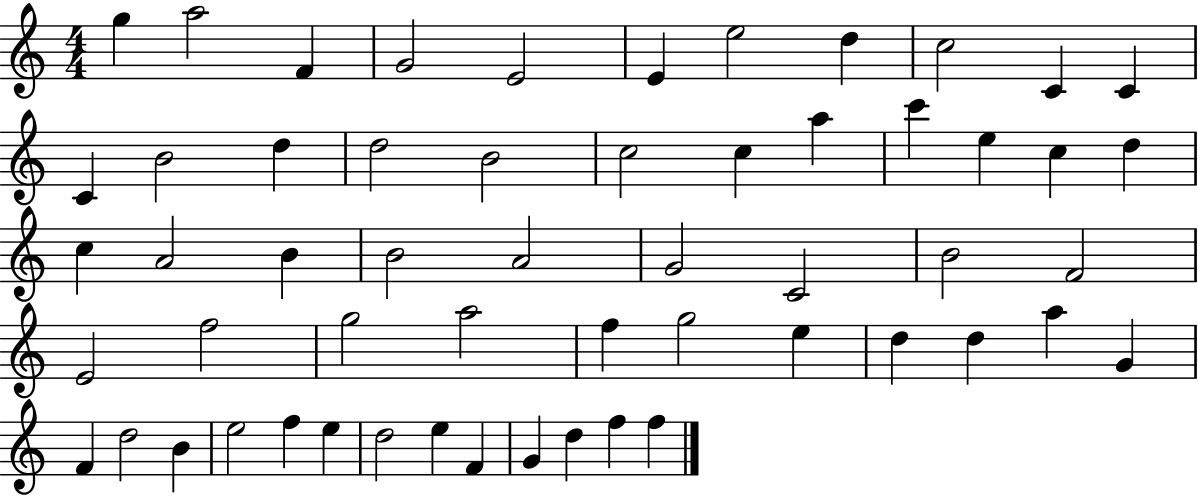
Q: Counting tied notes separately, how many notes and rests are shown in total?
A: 56